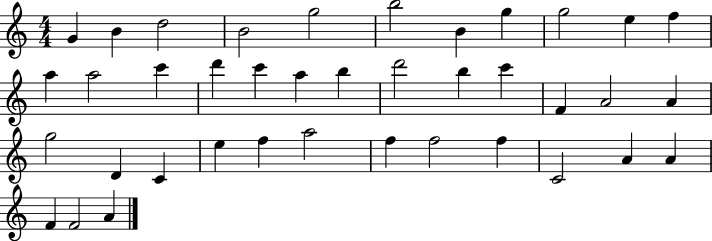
{
  \clef treble
  \numericTimeSignature
  \time 4/4
  \key c \major
  g'4 b'4 d''2 | b'2 g''2 | b''2 b'4 g''4 | g''2 e''4 f''4 | \break a''4 a''2 c'''4 | d'''4 c'''4 a''4 b''4 | d'''2 b''4 c'''4 | f'4 a'2 a'4 | \break g''2 d'4 c'4 | e''4 f''4 a''2 | f''4 f''2 f''4 | c'2 a'4 a'4 | \break f'4 f'2 a'4 | \bar "|."
}